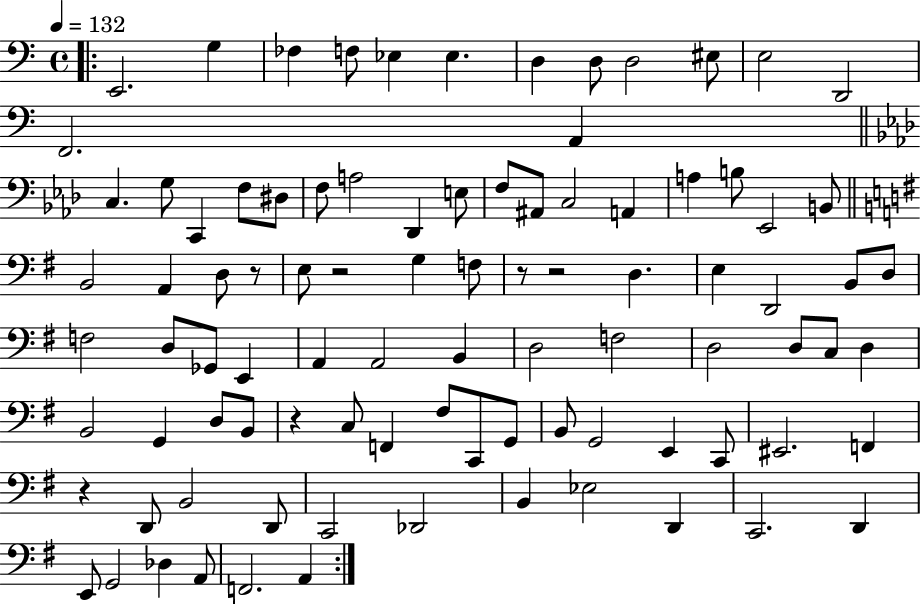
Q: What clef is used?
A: bass